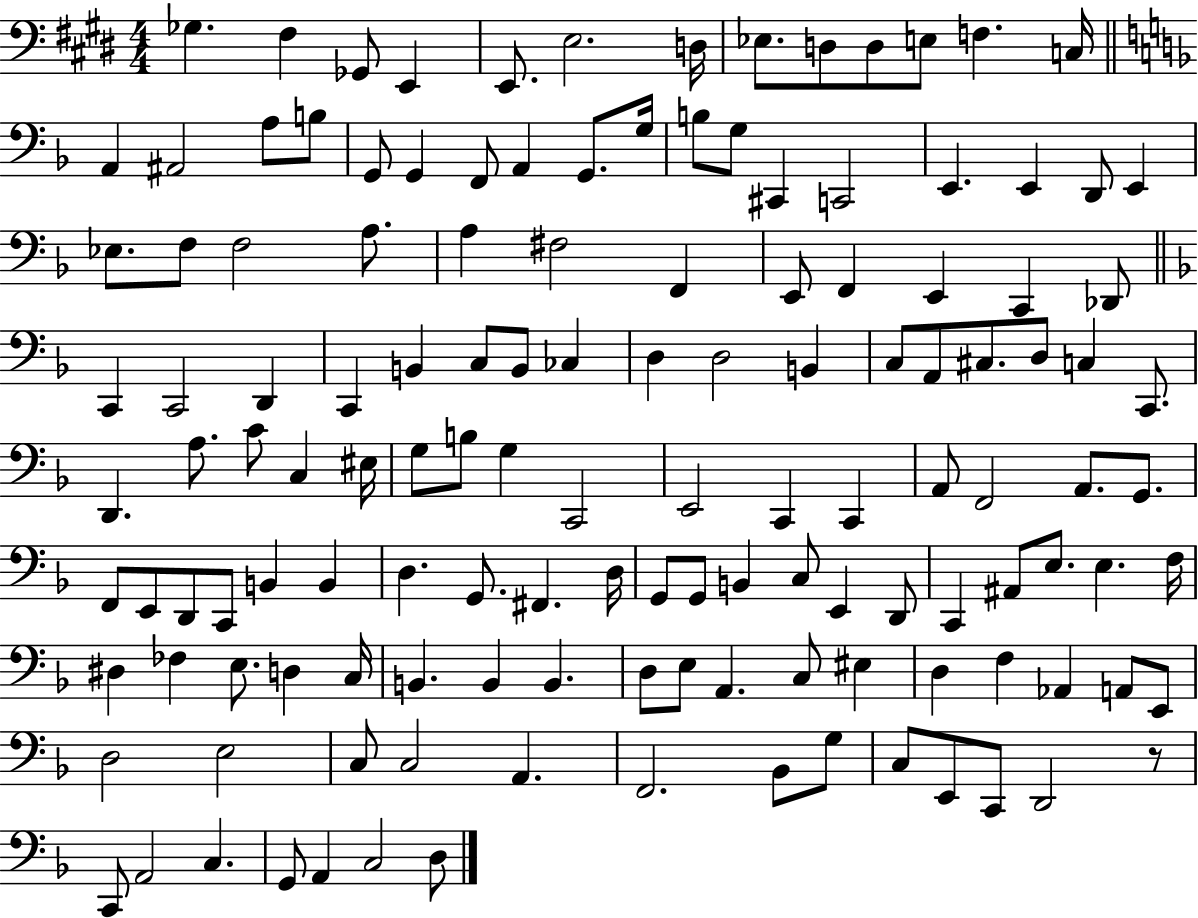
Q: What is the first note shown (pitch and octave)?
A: Gb3